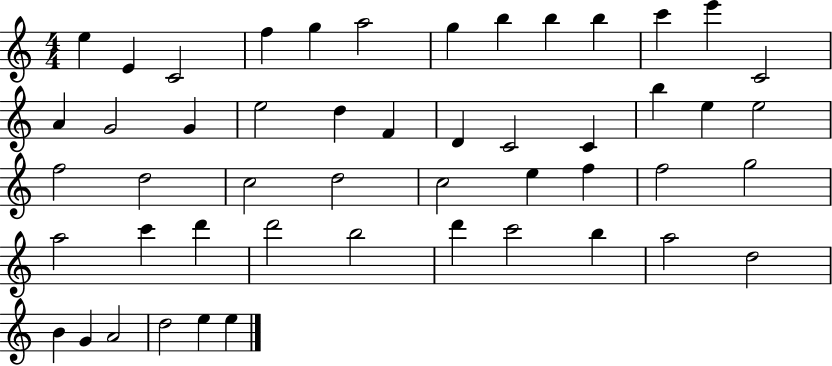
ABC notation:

X:1
T:
M:4/4
L:1/8
K:C
e2 E2 C4 | f2 g2 a4 | g2 b2 b2 b2 | c'2 e'2 C4 |
A2 G4 G2 | e4 d2 F2 | D2 C4 C2 | b2 e2 e4 |
f4 d4 | c4 d4 | c4 e2 f2 | f4 g4 |
a4 c'2 d'2 | d'4 b4 | d'2 c'4 b2 | a4 d4 |
B2 G2 A4 | d4 e2 e2 |]